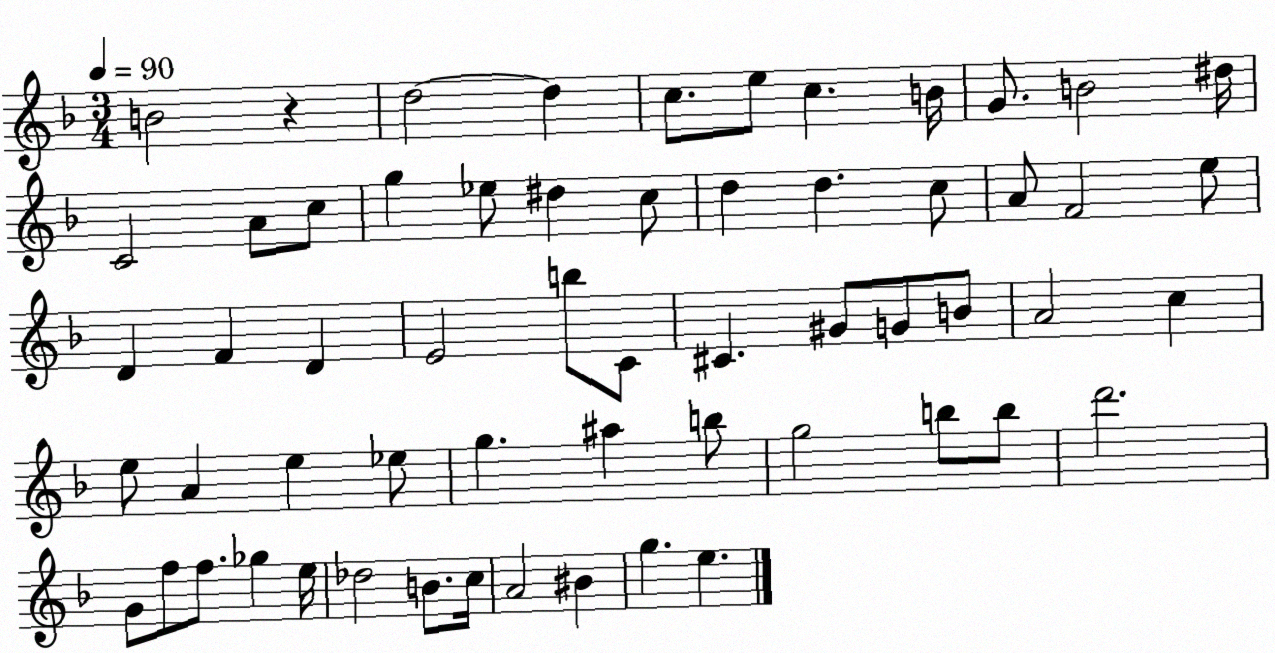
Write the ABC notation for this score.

X:1
T:
M:3/4
L:1/8
Q:1/4=90
K:F
=B4 z2 | d4- d2 | c3/2 e c3 =B/2 | G3/2 =B4 ^d/2 |
C4 A c | g2 _e ^d2 c | d2 d3 c | A F4 e |
D2 F2 D2 | E4 =b C | ^C3 ^G =G =B | A4 c2 |
e A2 e2 _e | g3 ^a2 =b | g4 =b =b | d'6 |
G f f3/2 _g2 e/2 | _d4 =B3/2 c/2 | A4 ^B2 | g3 e3 |]